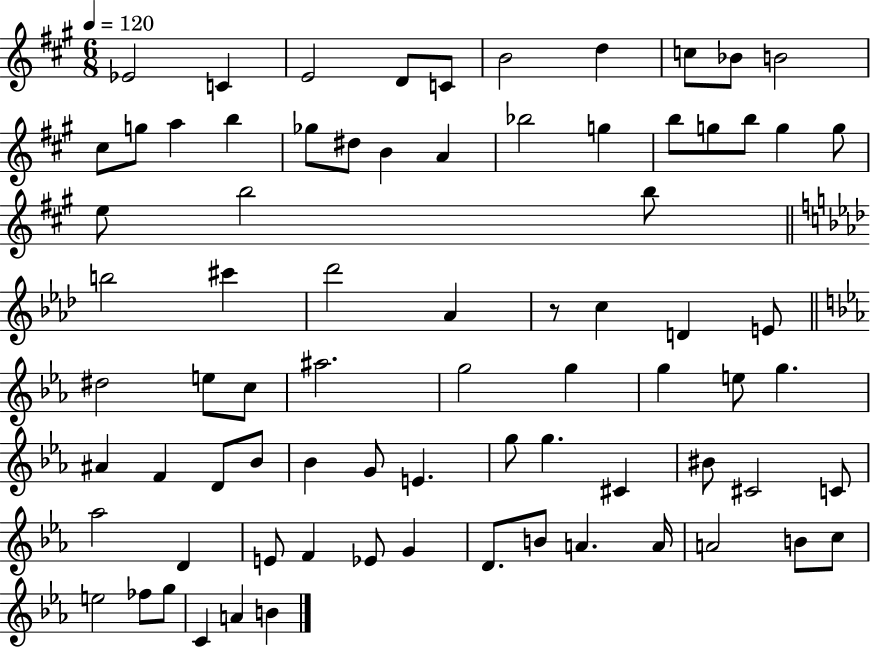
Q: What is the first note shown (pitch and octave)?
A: Eb4